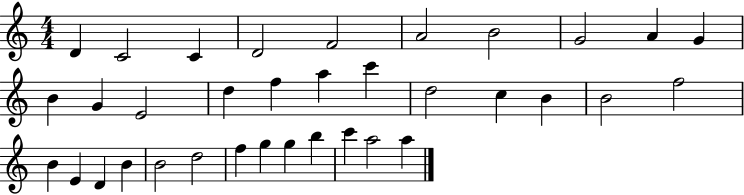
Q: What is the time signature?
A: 4/4